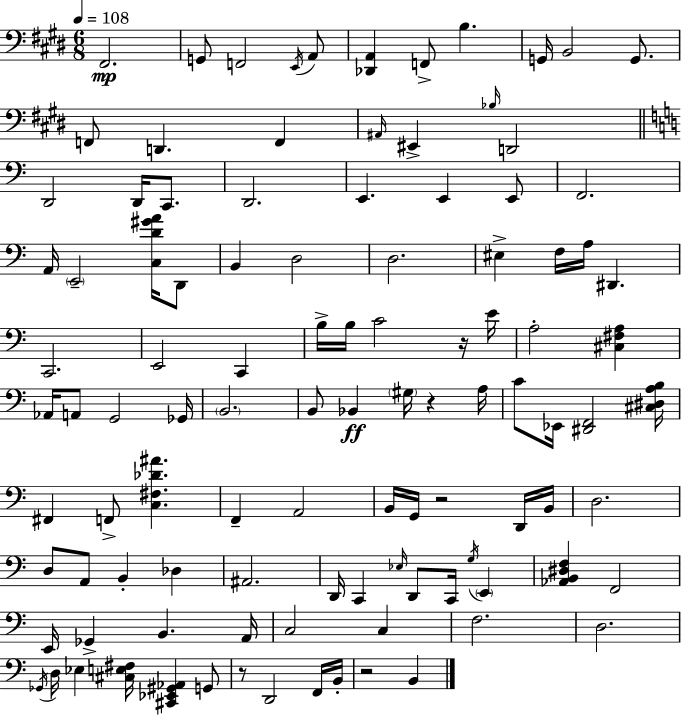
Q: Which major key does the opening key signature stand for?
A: E major